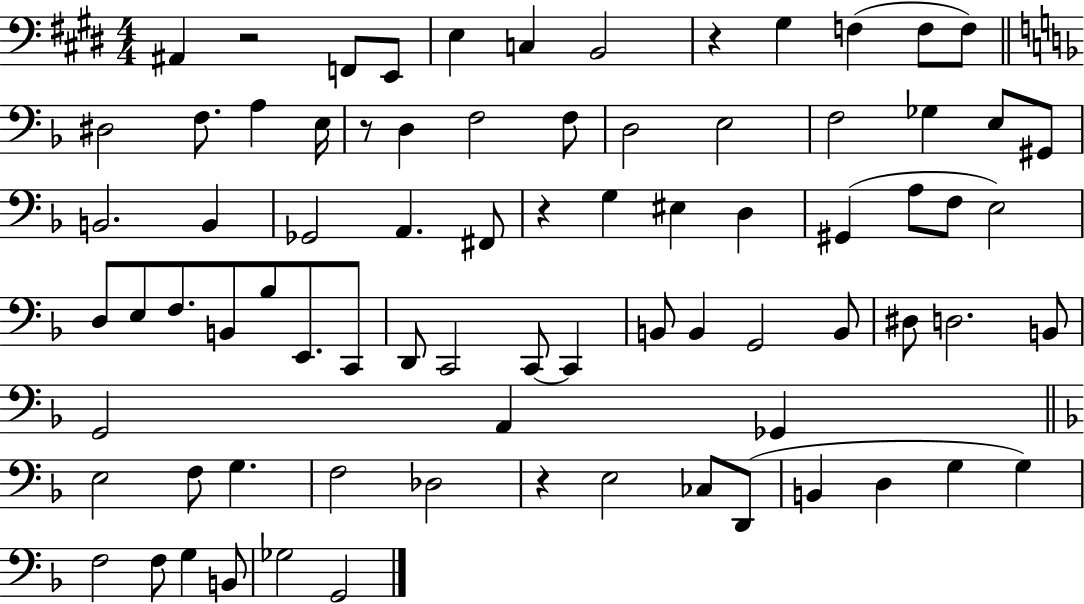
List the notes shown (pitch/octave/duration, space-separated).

A#2/q R/h F2/e E2/e E3/q C3/q B2/h R/q G#3/q F3/q F3/e F3/e D#3/h F3/e. A3/q E3/s R/e D3/q F3/h F3/e D3/h E3/h F3/h Gb3/q E3/e G#2/e B2/h. B2/q Gb2/h A2/q. F#2/e R/q G3/q E#3/q D3/q G#2/q A3/e F3/e E3/h D3/e E3/e F3/e. B2/e Bb3/e E2/e. C2/e D2/e C2/h C2/e C2/q B2/e B2/q G2/h B2/e D#3/e D3/h. B2/e G2/h A2/q Gb2/q E3/h F3/e G3/q. F3/h Db3/h R/q E3/h Cb3/e D2/e B2/q D3/q G3/q G3/q F3/h F3/e G3/q B2/e Gb3/h G2/h